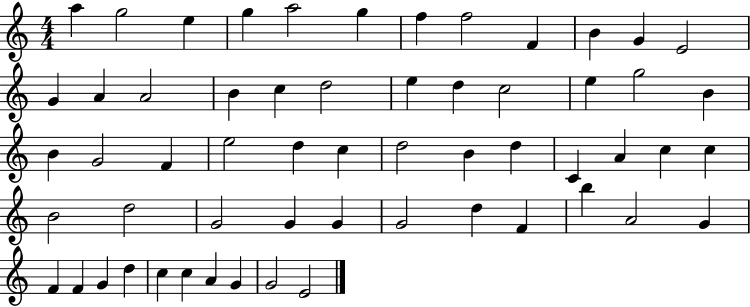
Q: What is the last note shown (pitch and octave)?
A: E4